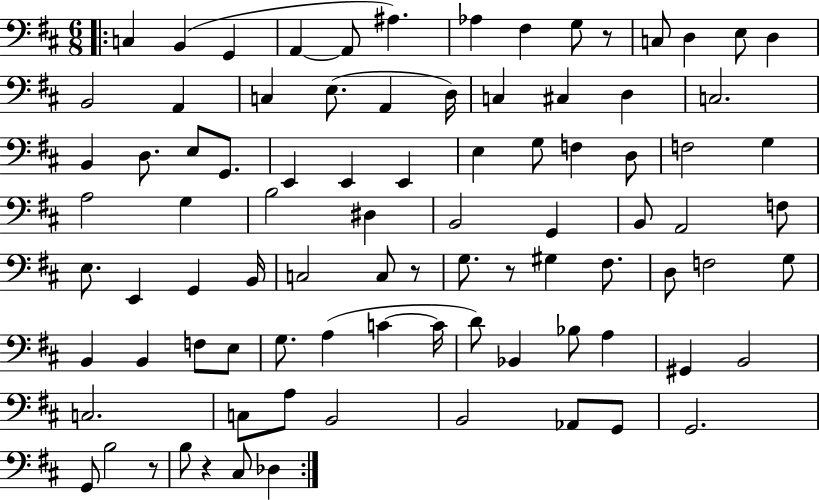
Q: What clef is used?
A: bass